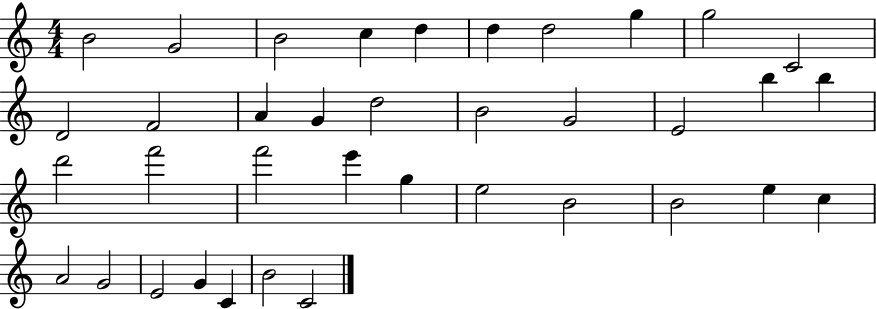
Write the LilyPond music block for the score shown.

{
  \clef treble
  \numericTimeSignature
  \time 4/4
  \key c \major
  b'2 g'2 | b'2 c''4 d''4 | d''4 d''2 g''4 | g''2 c'2 | \break d'2 f'2 | a'4 g'4 d''2 | b'2 g'2 | e'2 b''4 b''4 | \break d'''2 f'''2 | f'''2 e'''4 g''4 | e''2 b'2 | b'2 e''4 c''4 | \break a'2 g'2 | e'2 g'4 c'4 | b'2 c'2 | \bar "|."
}